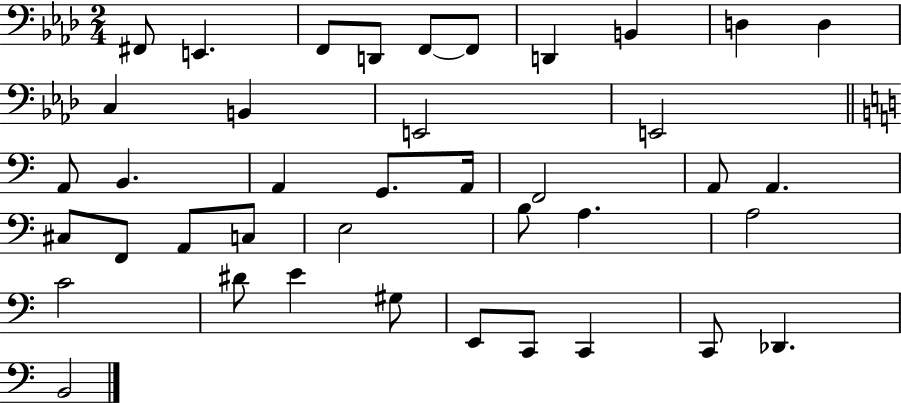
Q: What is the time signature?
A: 2/4